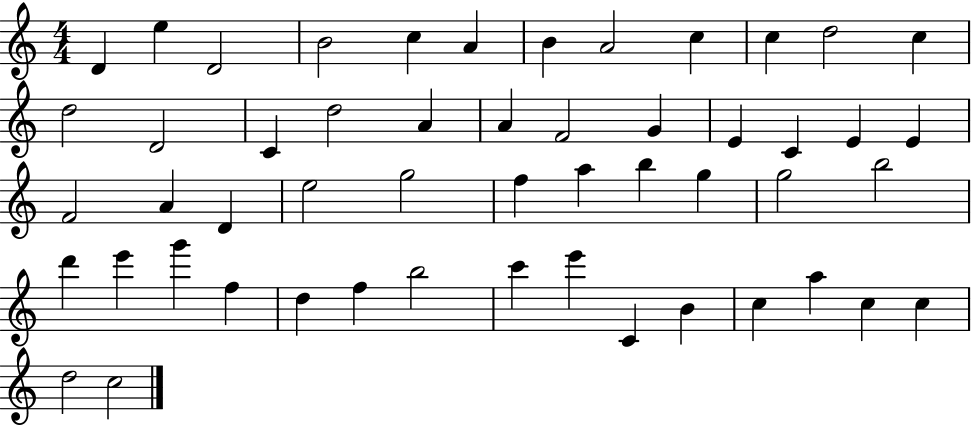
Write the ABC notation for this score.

X:1
T:
M:4/4
L:1/8
K:C
D2 e2 D4 | B4 c2 A2 | B2 A4 c2 | c2 d4 c2 |
d4 D4 | C2 d4 A2 | A2 F4 G2 | E2 C2 E2 E2 |
F4 A2 D2 | e4 g4 | f2 a2 b2 g2 | g4 b4 |
d'2 e'2 g'2 f2 | d2 f2 b4 | c'2 e'2 C2 B2 | c2 a2 c2 c2 |
d4 c4 |]